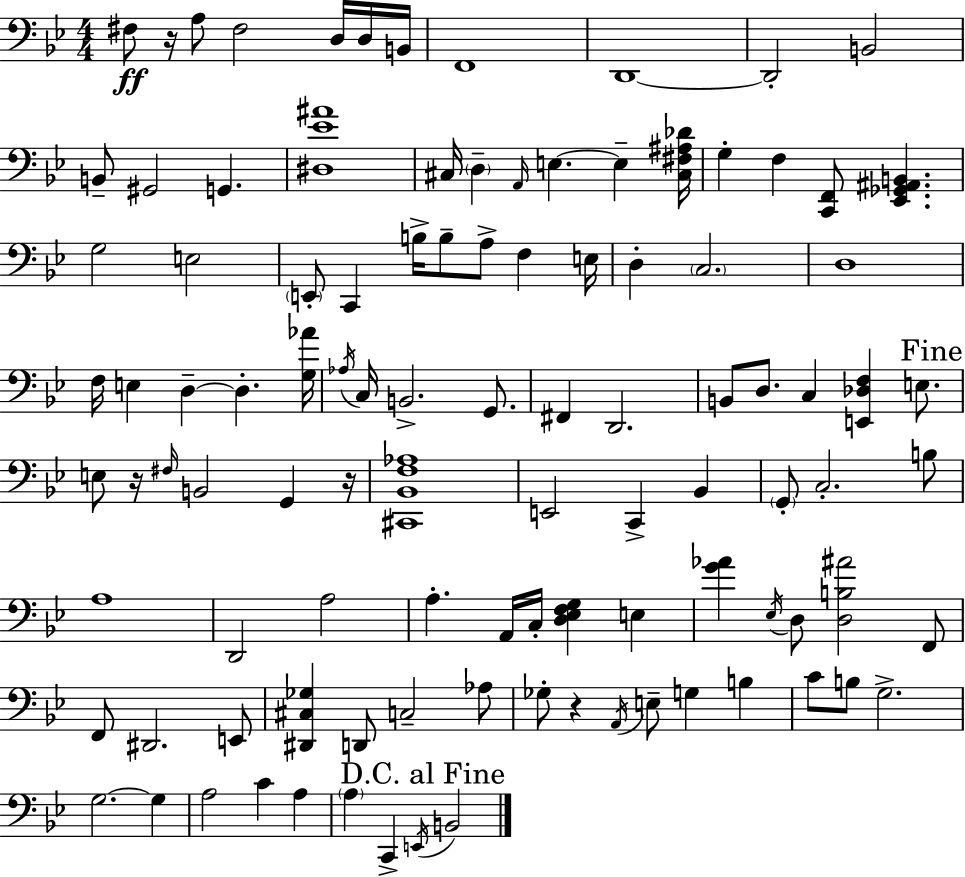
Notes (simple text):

F#3/e R/s A3/e F#3/h D3/s D3/s B2/s F2/w D2/w D2/h B2/h B2/e G#2/h G2/q. [D#3,Eb4,A#4]/w C#3/s D3/q {A2/s} E3/q. E3/q [C#3,F#3,A#3,Db4]/s G3/q F3/q [C2,F2]/e [Eb2,Gb2,A#2,B2]/q. G3/h E3/h E2/e C2/q B3/s B3/e A3/e F3/q E3/s D3/q C3/h. D3/w F3/s E3/q D3/q D3/q. [G3,Ab4]/s {Ab3/s} C3/s B2/h. G2/e. F#2/q D2/h. B2/e D3/e. C3/q [E2,Db3,F3]/q E3/e. E3/e R/s {F#3/s} B2/h G2/q R/s [C#2,Bb2,F3,Ab3]/w E2/h C2/q Bb2/q G2/e C3/h. B3/e A3/w D2/h A3/h A3/q. A2/s C3/s [D3,Eb3,F3,G3]/q E3/q [G4,Ab4]/q {Eb3/s} D3/e [D3,B3,A#4]/h F2/e F2/e D#2/h. E2/e [D#2,C#3,Gb3]/q D2/e C3/h Ab3/e Gb3/e R/q {A2/s} E3/e G3/q B3/q C4/e B3/e G3/h. G3/h. G3/q A3/h C4/q A3/q A3/q C2/q {E2/s} B2/h